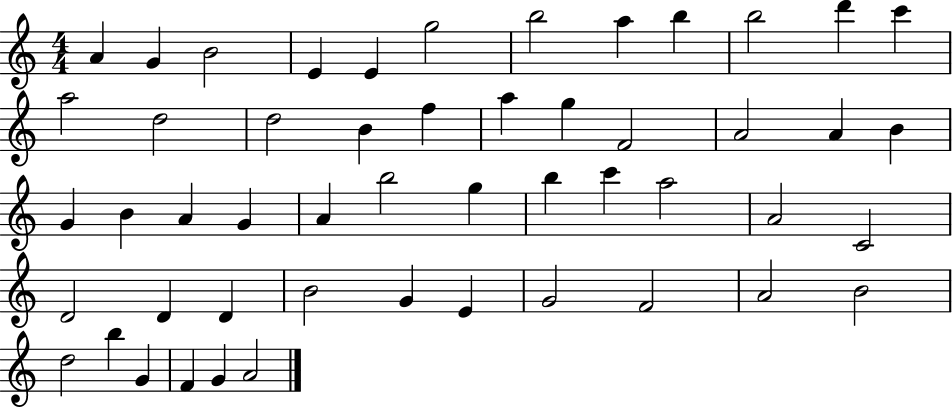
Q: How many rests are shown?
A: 0